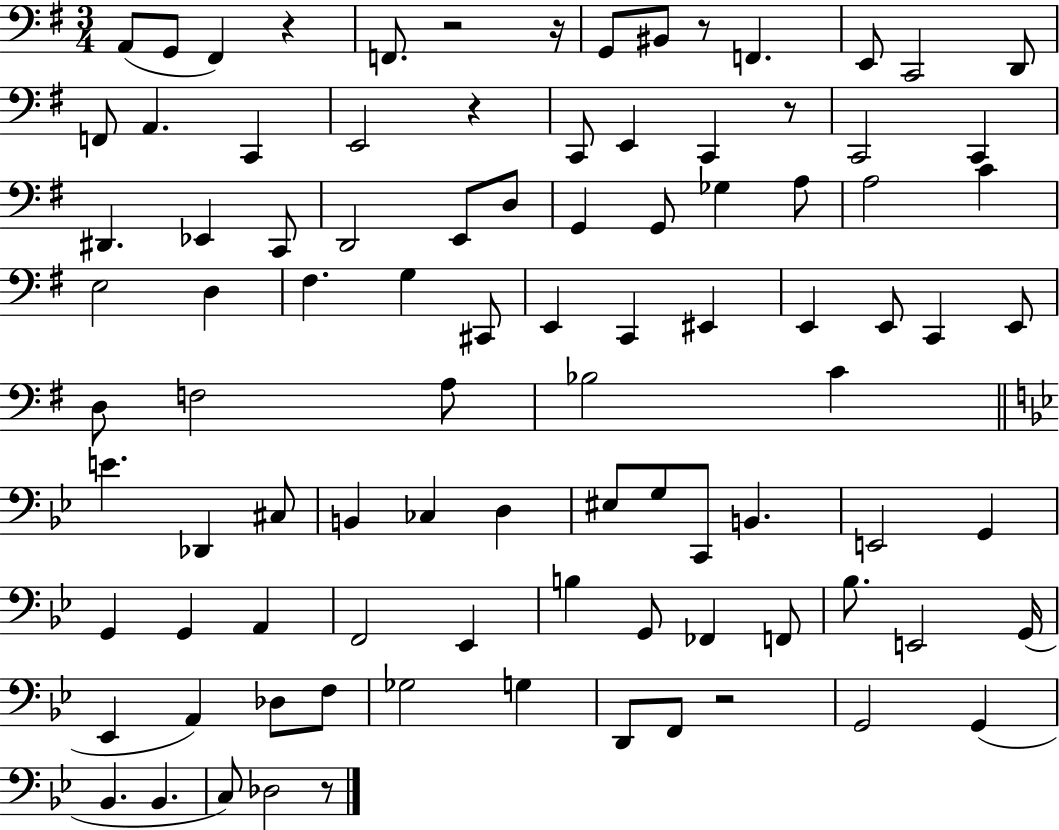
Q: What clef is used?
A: bass